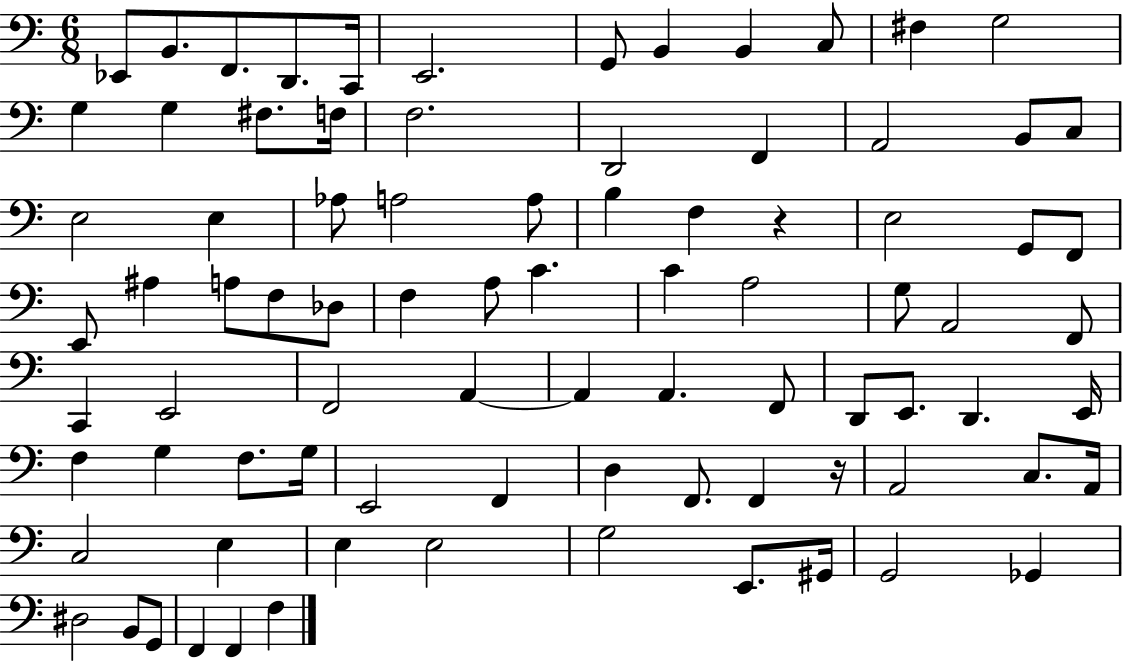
Eb2/e B2/e. F2/e. D2/e. C2/s E2/h. G2/e B2/q B2/q C3/e F#3/q G3/h G3/q G3/q F#3/e. F3/s F3/h. D2/h F2/q A2/h B2/e C3/e E3/h E3/q Ab3/e A3/h A3/e B3/q F3/q R/q E3/h G2/e F2/e E2/e A#3/q A3/e F3/e Db3/e F3/q A3/e C4/q. C4/q A3/h G3/e A2/h F2/e C2/q E2/h F2/h A2/q A2/q A2/q. F2/e D2/e E2/e. D2/q. E2/s F3/q G3/q F3/e. G3/s E2/h F2/q D3/q F2/e. F2/q R/s A2/h C3/e. A2/s C3/h E3/q E3/q E3/h G3/h E2/e. G#2/s G2/h Gb2/q D#3/h B2/e G2/e F2/q F2/q F3/q